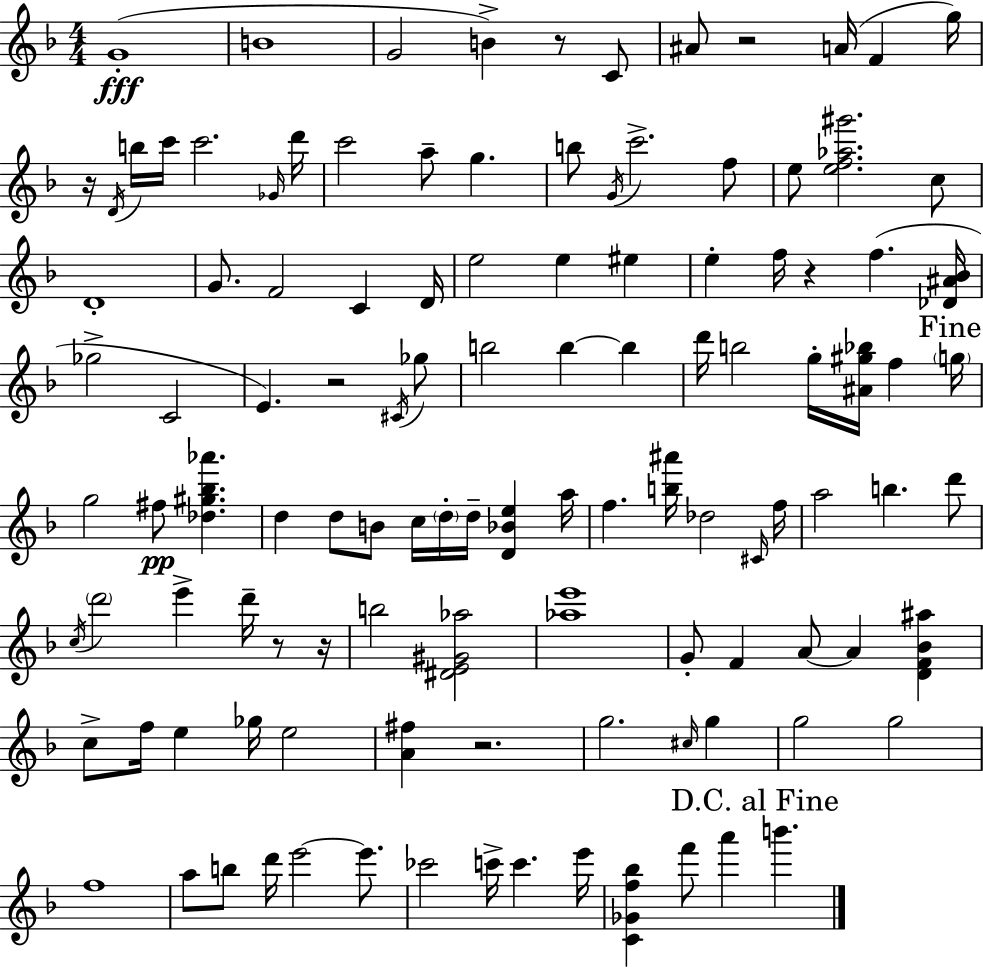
G4/w B4/w G4/h B4/q R/e C4/e A#4/e R/h A4/s F4/q G5/s R/s {D4/s} B5/s C6/s C6/h. {Gb4/s} D6/s C6/h A5/e G5/q. B5/e {G4/s} C6/h. F5/e E5/e [E5,F5,Ab5,G#6]/h. C5/e D4/w G4/e. F4/h C4/q D4/s E5/h E5/q E#5/q E5/q F5/s R/q F5/q. [Db4,A#4,Bb4]/s Gb5/h C4/h E4/q. R/h {C#4/s} Gb5/e B5/h B5/q B5/q D6/s B5/h G5/s [A#4,G#5,Bb5]/s F5/q G5/s G5/h F#5/e [Db5,G#5,Bb5,Ab6]/q. D5/q D5/e B4/e C5/s D5/s D5/s [D4,Bb4,E5]/q A5/s F5/q. [B5,A#6]/s Db5/h {C#4/s} F5/s A5/h B5/q. D6/e {C5/s} D6/h E6/q D6/s R/e R/s B5/h [D#4,E4,G#4,Ab5]/h [Ab5,E6]/w G4/e F4/q A4/e A4/q [D4,F4,Bb4,A#5]/q C5/e F5/s E5/q Gb5/s E5/h [A4,F#5]/q R/h. G5/h. {C#5/s} G5/q G5/h G5/h F5/w A5/e B5/e D6/s E6/h E6/e. Cb6/h C6/s C6/q. E6/s [C4,Gb4,F5,Bb5]/q F6/e A6/q B6/q.